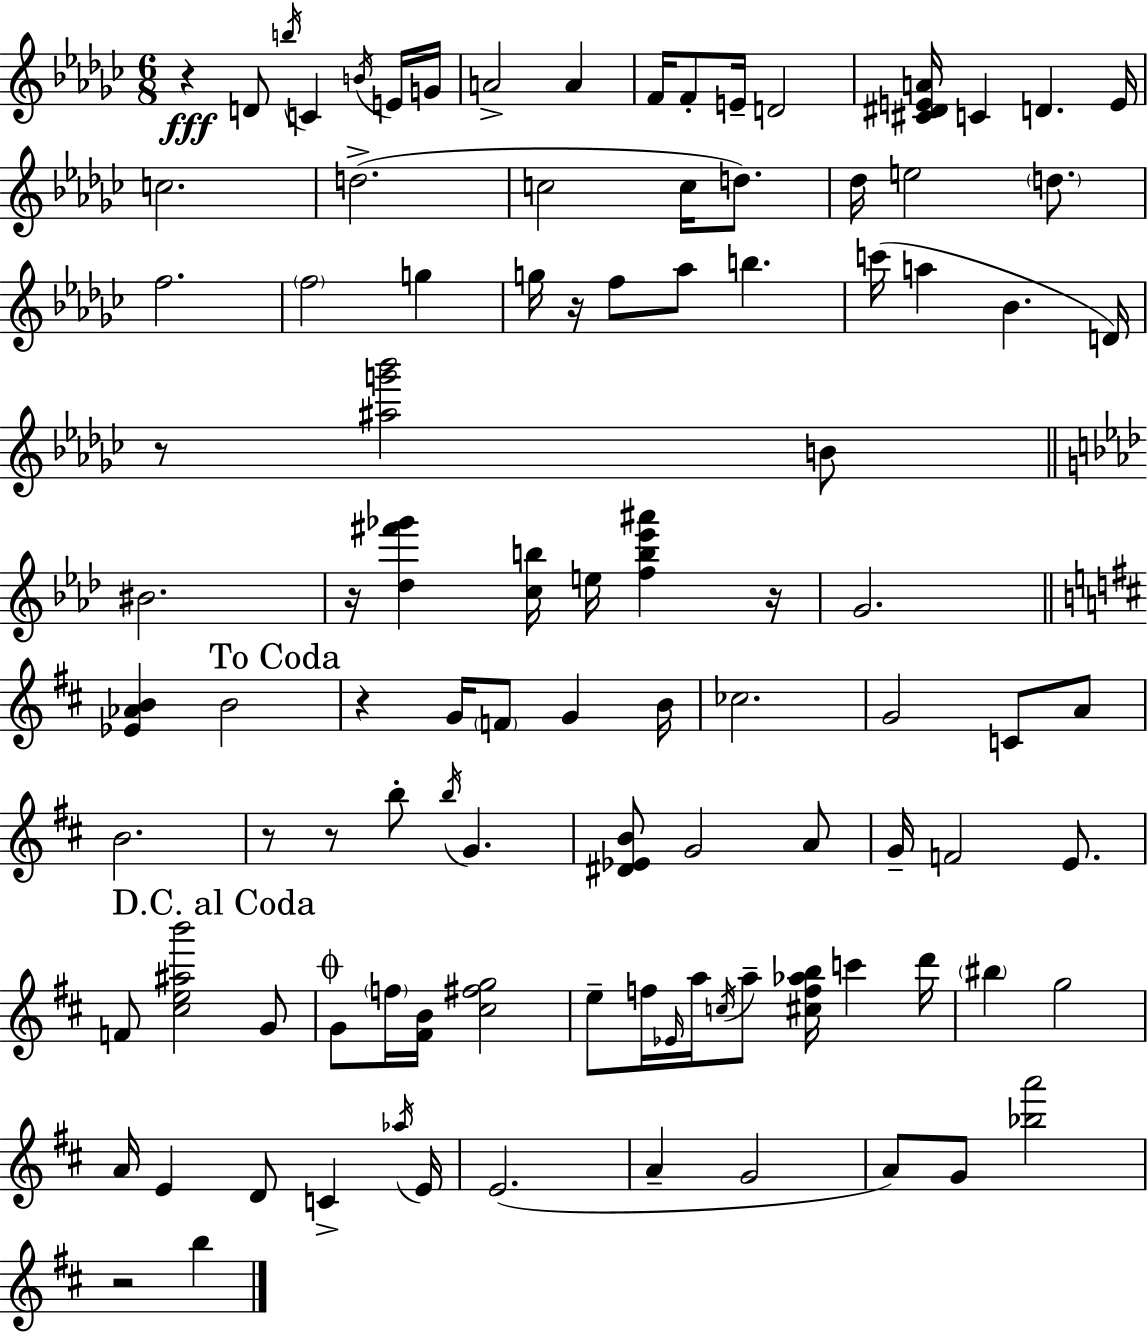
X:1
T:
M:6/8
L:1/8
K:Ebm
!fff!z2 =D {/=b/2} =C2 {/=B/2} =E/2 =G/2 | !accent!=A4 =A2 | F/2 .F !tenuto!=E/2 =D4 | [^C^D=E=A]/2 =C2 =D3 =E/2 |
=c6 | (!accent!=d6 | =c4 =c/2 =d3/2) | d/2 =e4 =d3/2 |
f6 | f4 =g2 | =g/2 z/2 f a =b3 | (=c'/2 =a2 B3 =D/2) |
z [^a=g'b']4 =B ||
K:Fm
^B6 | z/2 [d^f'_g']2 [c=b]/2 =e/2 [=f=b_e'^a']2 z/2 | G6 ||
K:D
[_E_AB]2 B4 "^To Coda"| z2 G/2 =F G2 B/2 | _c6 | G4 =C A |
B6 | z z .b {/b/2} G3 | [^D_EB] G4 A | !tenuto!G/2 =F4 E3/2 |
=F [ce^ab']4 G "^D.C. al Coda"| !coda!G =f/2 [^FB]/2 [c^fg]4 | !tenuto!e =f/2 {_E/2} a/2 {/=c/2} !tenuto!a [^c=f_ab]/2 =c'2 d'/2 | ^b2 g4 |
A/2 E2 D !accent!=C2 {/_a/2} E/2 | (E6 | !tenuto!A2 G4 | A) G [_ba']4 |
z4 b2 |]